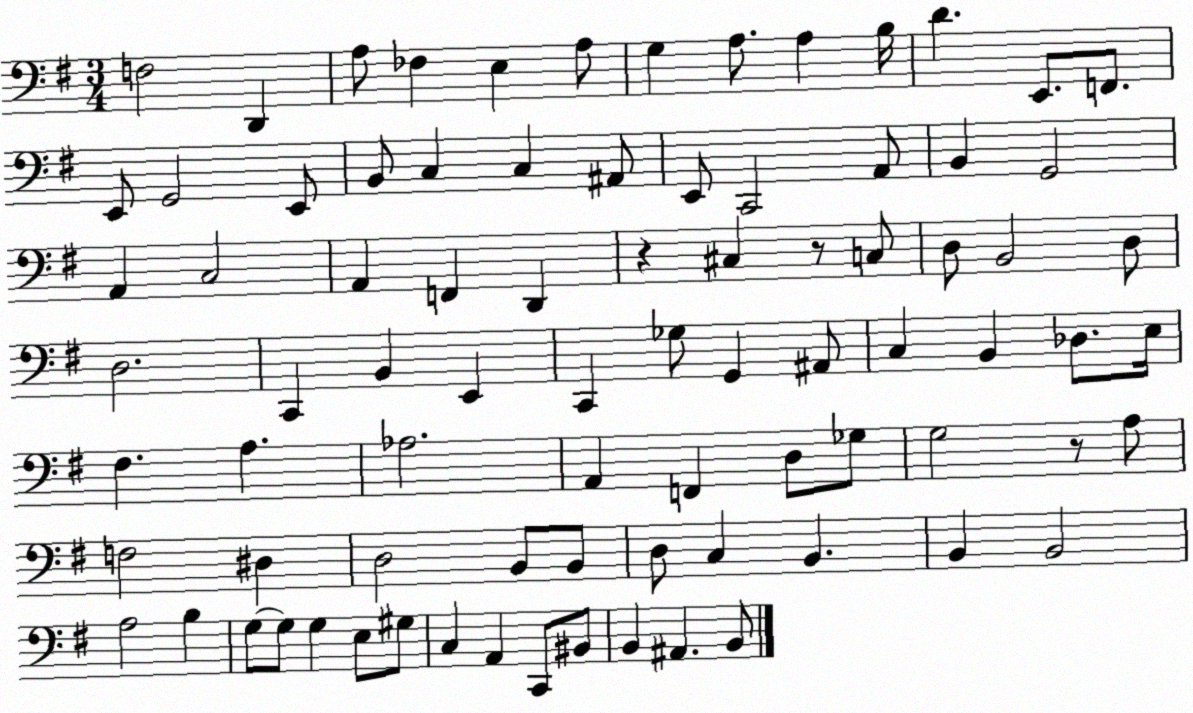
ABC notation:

X:1
T:
M:3/4
L:1/8
K:G clef=bass
=F,4 D,,2 | A, _F,2 E,2 A, | G,2 A,3/2 A,2 B,/2 | D3 E,,3/2 =F,,3/2 |
E,, G,,4 E,, | B,, C,2 C,2 ^A,, | E,, C,,4 A,, | B,,2 G,,4 |
A,,2 C,4 | A,,2 =F,,2 D,,2 | z2 ^C,2 z =C, | D, B,,4 D, |
D,6 | C,,2 B,,2 E,,2 | C,,2 _G, =G,,2 ^A,, | C,2 B,,2 _D,3/2 E,/2 |
F,3 A,3 | _A,6 | A,,2 =F,,2 D, _G, | G,4 z A, |
=F,4 ^D,2 | D,4 B,, B,, | D, C,2 B,,3 | B,,2 B,,4 |
A,4 B,2 | G,- G, G,2 E, ^G, | C,2 A,,2 C,, ^B,, | B,,2 ^A,,3 B,, |]